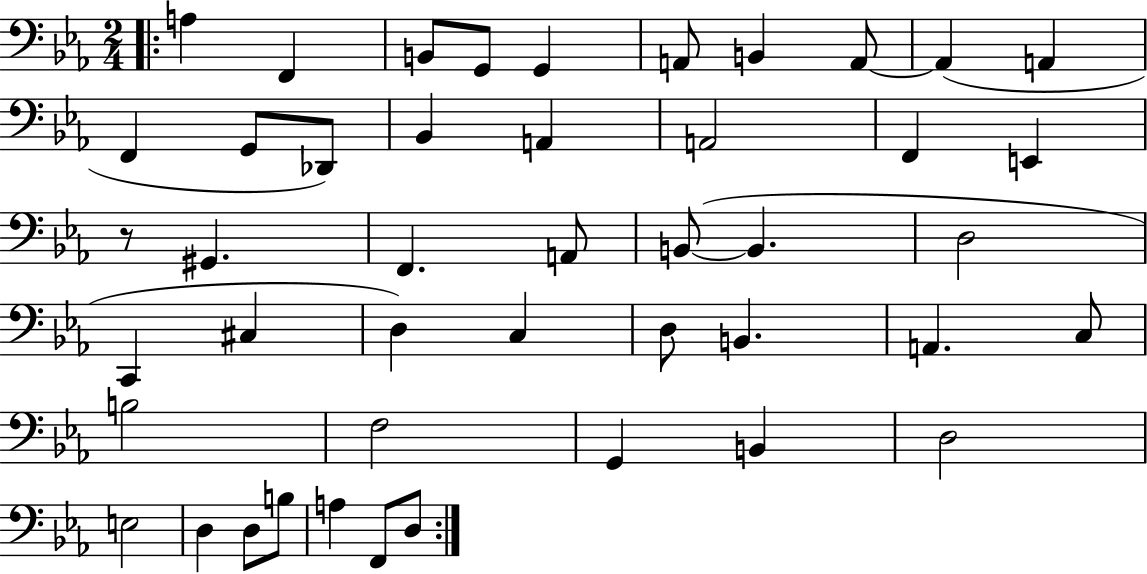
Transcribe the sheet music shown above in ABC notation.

X:1
T:
M:2/4
L:1/8
K:Eb clef=bass
|: =A,2 F,,2 | =B,, G,, G,,2 | =A,, =B,,2 =A,,- | (=A,,2 =A,,2 |
F,,2 G,, _D,,) | B,,2 =A,,2 | =A,,4 | F,,2 =E,,2 |
z ^G,,3 | F,,3 =A,, | (=B,,- =B,,3 | D,4 |
C,,2 ^C,2 | D,2) C,2 | D, =B,,3 | =A,,3 C, |
=B,4 | F,4 | G,,2 =B,,2 | D,4 |
=E,4 | D,2 D, =B, | =A,2 F,, D, :|